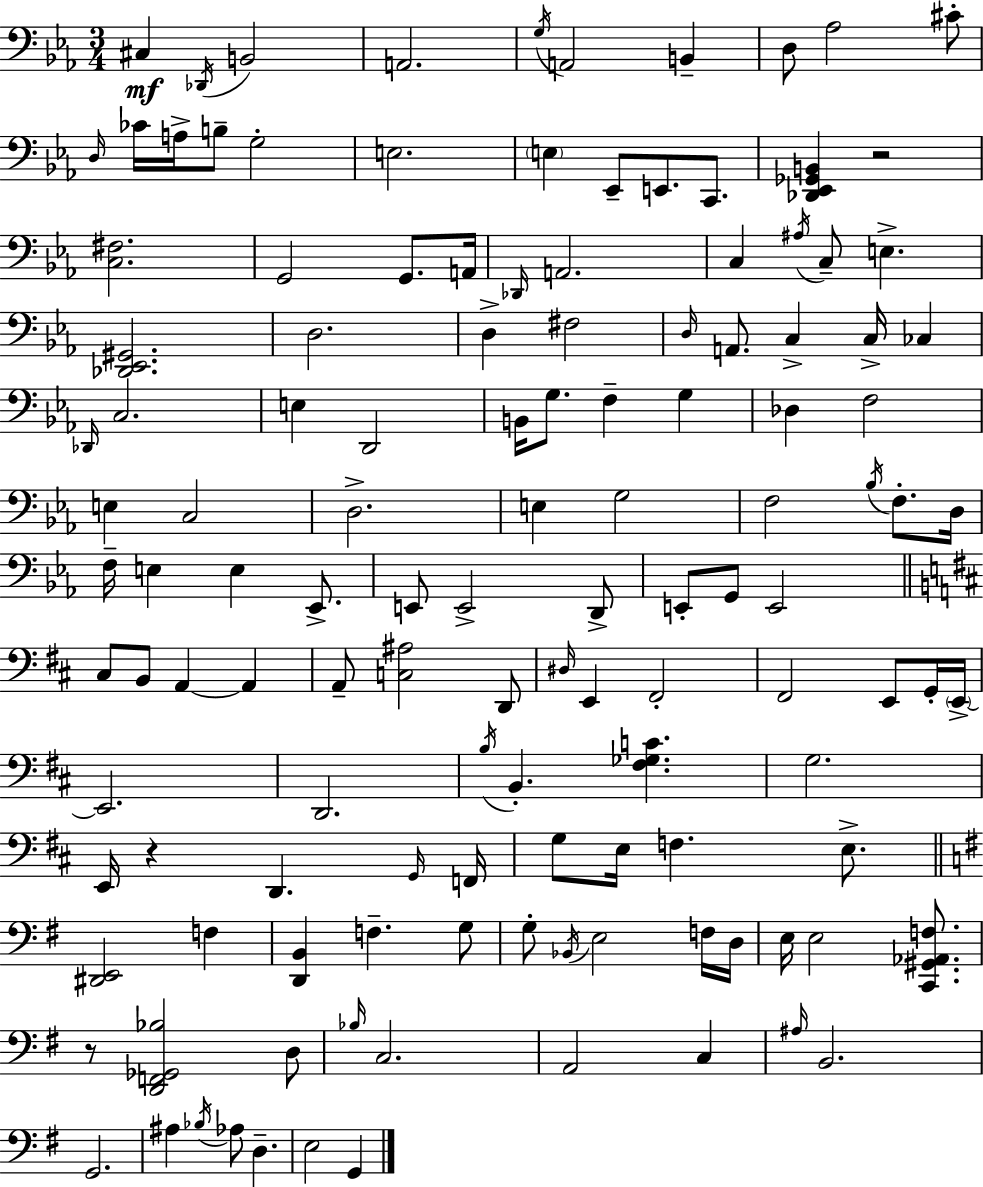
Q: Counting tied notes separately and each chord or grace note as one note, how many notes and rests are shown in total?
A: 128